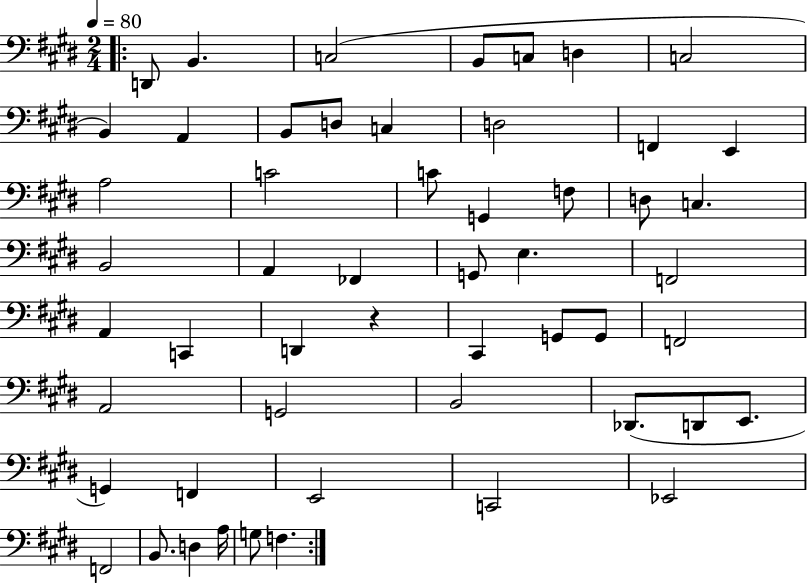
{
  \clef bass
  \numericTimeSignature
  \time 2/4
  \key e \major
  \tempo 4 = 80
  \repeat volta 2 { \bar ".|:" d,8 b,4. | c2( | b,8 c8 d4 | c2 | \break b,4) a,4 | b,8 d8 c4 | d2 | f,4 e,4 | \break a2 | c'2 | c'8 g,4 f8 | d8 c4. | \break b,2 | a,4 fes,4 | g,8 e4. | f,2 | \break a,4 c,4 | d,4 r4 | cis,4 g,8 g,8 | f,2 | \break a,2 | g,2 | b,2 | des,8.( d,8 e,8. | \break g,4) f,4 | e,2 | c,2 | ees,2 | \break f,2 | b,8. d4 a16 | g8 f4. | }
}